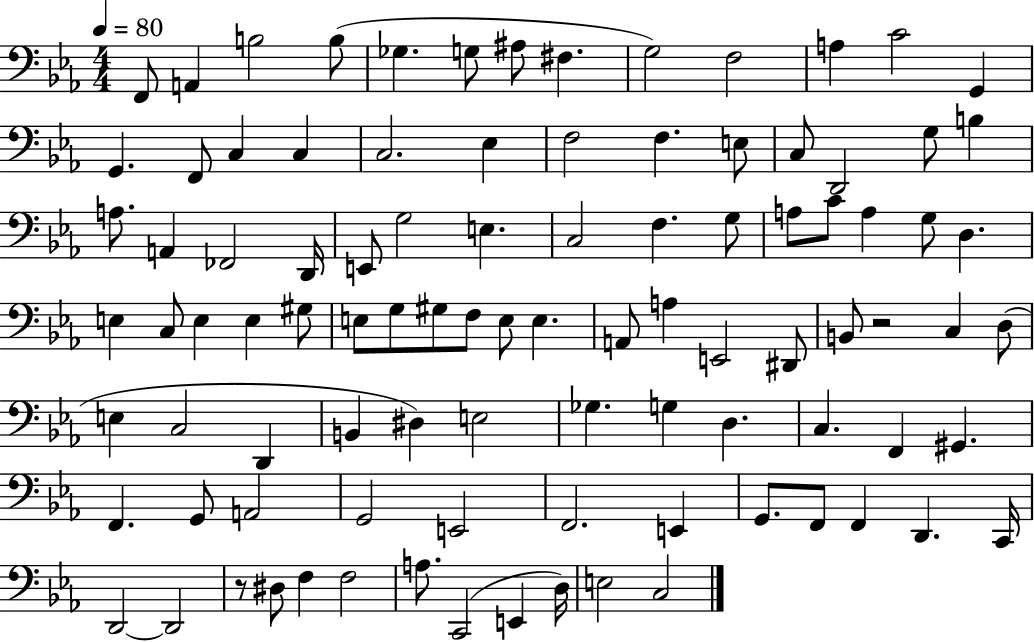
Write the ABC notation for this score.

X:1
T:
M:4/4
L:1/8
Q:1/4=80
K:Eb clef=bass
F,, =A,,2 =B,4 (=B, | _G,3 =G, ^A, ^F,3 | G,4) F,4 | =A,2 C4 G,,2 |
G,,3 F,, C,2 C,2 | C,6 E,2 | F,4 F,3 =E, | C, D,,4 G, =B,2 |
=A,3/2 =A,,2 _F,,4 D,,/2 | =E,, G,4 =E,3 | C,4 F,3 G, | =A, C =A,2 G, D,3 |
=E,2 C, =E,2 =E,2 ^G, | =E, G, ^G, F, =E, =E,3 | =A,, =A,2 =E,,4 ^D,, | =B,, z4 C,2 (D, |
=E,2 C,4 D,,2 | =B,,2 ^D,2) =E,4 | _G,3 =G,2 D,3 | C,3 F,,2 ^G,,3 |
F,,3 G,, =A,,4 | G,,4 =E,,4 | F,,6 =E,,2 | G,,3/2 F,, F,,2 D,,3 C,,/2 |
D,,4- D,,4 | z ^D, F,2 F,4 | =A,3/2 (C,,4 =E,,2 D,/2) | =E,4 C,4 |]